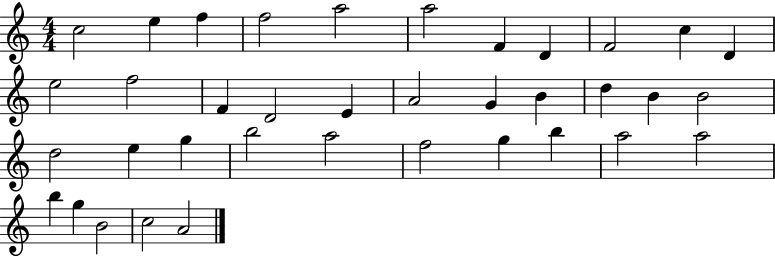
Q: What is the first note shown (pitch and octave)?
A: C5